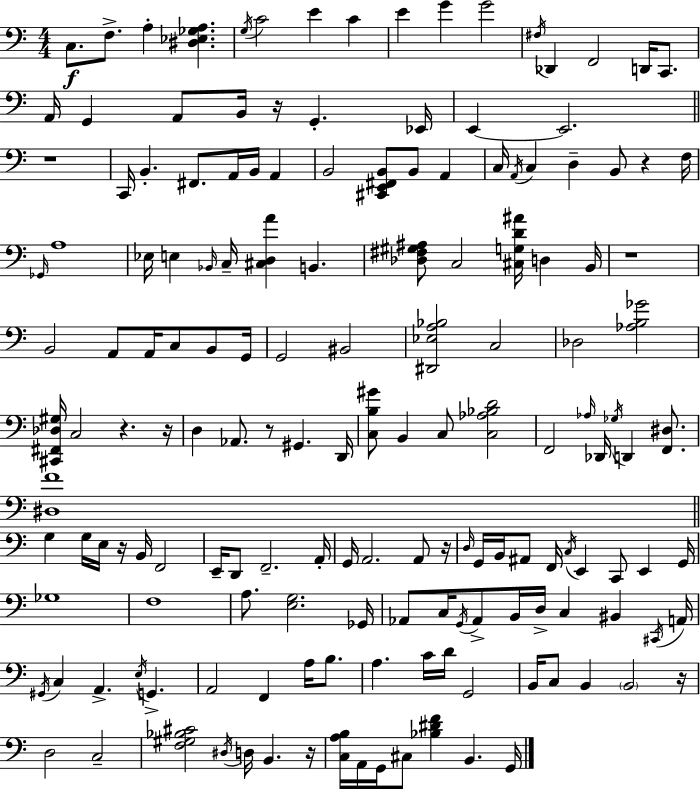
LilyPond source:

{
  \clef bass
  \numericTimeSignature
  \time 4/4
  \key a \minor
  c8.\f f8.-> a4-. <dis ees ges a>4. | \acciaccatura { g16 } c'2 e'4 c'4 | e'4 g'4 g'2 | \acciaccatura { fis16 } des,4 f,2 d,16 c,8. | \break a,16 g,4 a,8 b,16 r16 g,4.-. ees,16 | e,4~ e,2. | \bar "||" \break \key c \major r1 | c,16 b,4.-. fis,8. a,16 b,16 a,4 | b,2 <cis, e, fis, b,>8 b,8 a,4 | c16 \acciaccatura { a,16 } c4 d4-- b,8 r4 f16 | \break \grace { ges,16 } a1 | ees16 e4 \grace { bes,16 } c16-- <cis d a'>4 b,4. | <des fis gis ais>8 c2 <cis g d' ais'>16 d4 b,16 | r1 | \break b,2 a,8 a,16 c8 b,8 g,16 | g,2 bis,2 | <dis, ees a bes>2 c2 | des2 <aes b ges'>2 | \break <cis, fis, des gis>16 c2 r4. r16 | d4 aes,8. r8 gis,4. d,16 | <c b gis'>8 b,4 c8 <c aes bes d'>2 | f,2 \grace { aes16 } des,16 \acciaccatura { ges16 } d,4 <f, dis>8. | \break <dis f'>1 | \bar "||" \break \key c \major g4 g16 e16 r16 b,16 f,2 | e,16-- d,8 f,2.-- a,16-. | g,16 a,2. a,8 r16 | \grace { d16 } g,16 b,16 ais,8 f,16 \acciaccatura { c16 } e,4 c,8 e,4 g,16 | \break ges1 | f1 | a8. <e g>2. ges,16 | aes,8 c16 \acciaccatura { g,16 } aes,8-> b,16 d16-> c4 bis,4 \acciaccatura { cis,16 } a,16 | \break \acciaccatura { gis,16 } c4 a,4.-> \acciaccatura { e16 } g,4.-> | a,2 f,4 a16 b8. | a4. c'16 d'16 g,2 | b,16 c8 b,4 \parenthesize b,2 r16 | \break d2 c2-- | <f gis bes cis'>2 \acciaccatura { dis16 } d16 b,4. r16 | <c a b>16 a,16 g,16 cis8 <bes dis' f'>4 b,4. g,16 | \bar "|."
}